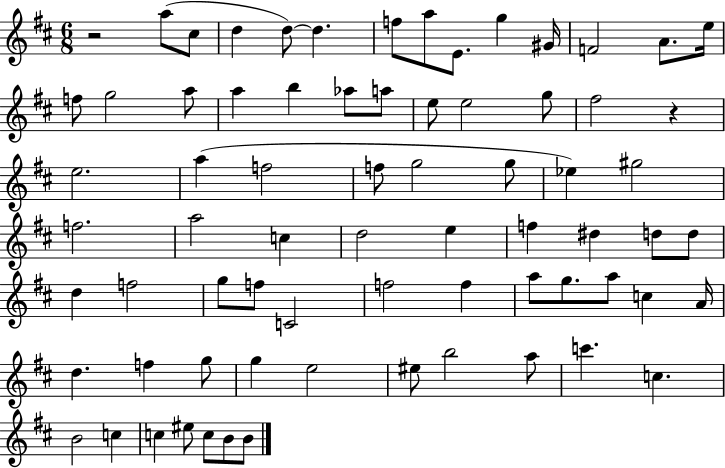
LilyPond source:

{
  \clef treble
  \numericTimeSignature
  \time 6/8
  \key d \major
  r2 a''8( cis''8 | d''4 d''8~) d''4. | f''8 a''8 e'8. g''4 gis'16 | f'2 a'8. e''16 | \break f''8 g''2 a''8 | a''4 b''4 aes''8 a''8 | e''8 e''2 g''8 | fis''2 r4 | \break e''2. | a''4( f''2 | f''8 g''2 g''8 | ees''4) gis''2 | \break f''2. | a''2 c''4 | d''2 e''4 | f''4 dis''4 d''8 d''8 | \break d''4 f''2 | g''8 f''8 c'2 | f''2 f''4 | a''8 g''8. a''8 c''4 a'16 | \break d''4. f''4 g''8 | g''4 e''2 | eis''8 b''2 a''8 | c'''4. c''4. | \break b'2 c''4 | c''4 eis''8 c''8 b'8 b'8 | \bar "|."
}